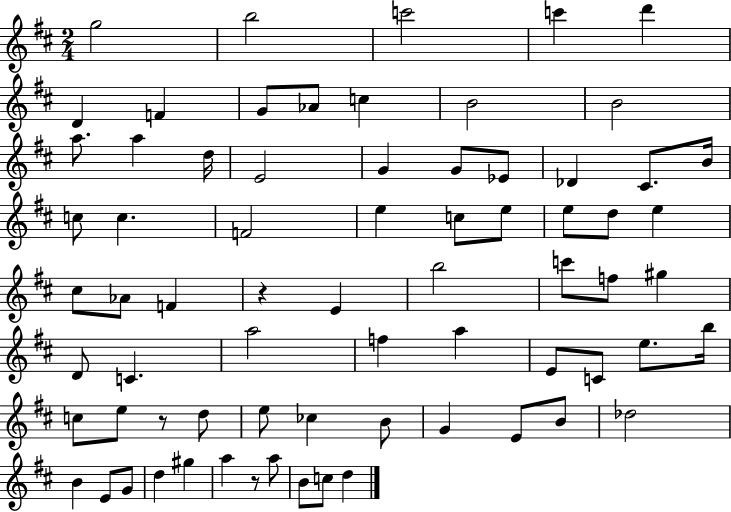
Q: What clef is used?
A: treble